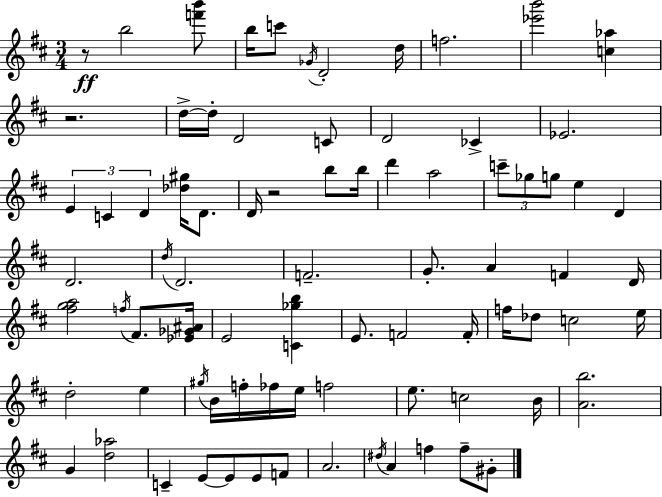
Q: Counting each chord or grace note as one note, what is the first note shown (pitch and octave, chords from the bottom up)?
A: B5